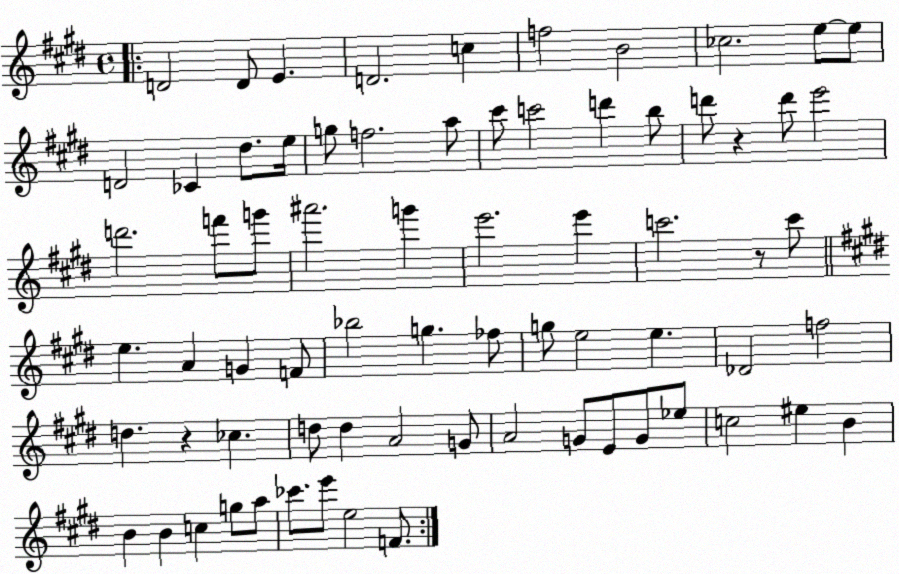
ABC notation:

X:1
T:
M:C
L:1/8
K:E
|: =D4 =D E3 | =D6 =c2 | =f4 B4 | _c6 e- e |
=D4 _C2 ^d3/2 e/2 | =g =f6 a | c' =c'4 =d'2 b | =d' z2 =d' e'4 |
=d'6 =f' =g' | ^a'6 =g'2 | e'6 e'2 | =c'6 z =c' ||
K:E
e3 A2 =G2 =F | _b4 =g3 _f | =g e4 e3 | _D4 =f4 |
=d3 z2 _c3 | =d =d2 A4 =G | A4 =G E =G _e | =c4 ^e2 B2 |
B2 B2 =c2 =g a | _c'3/2 e' e4 =F3/2 :|